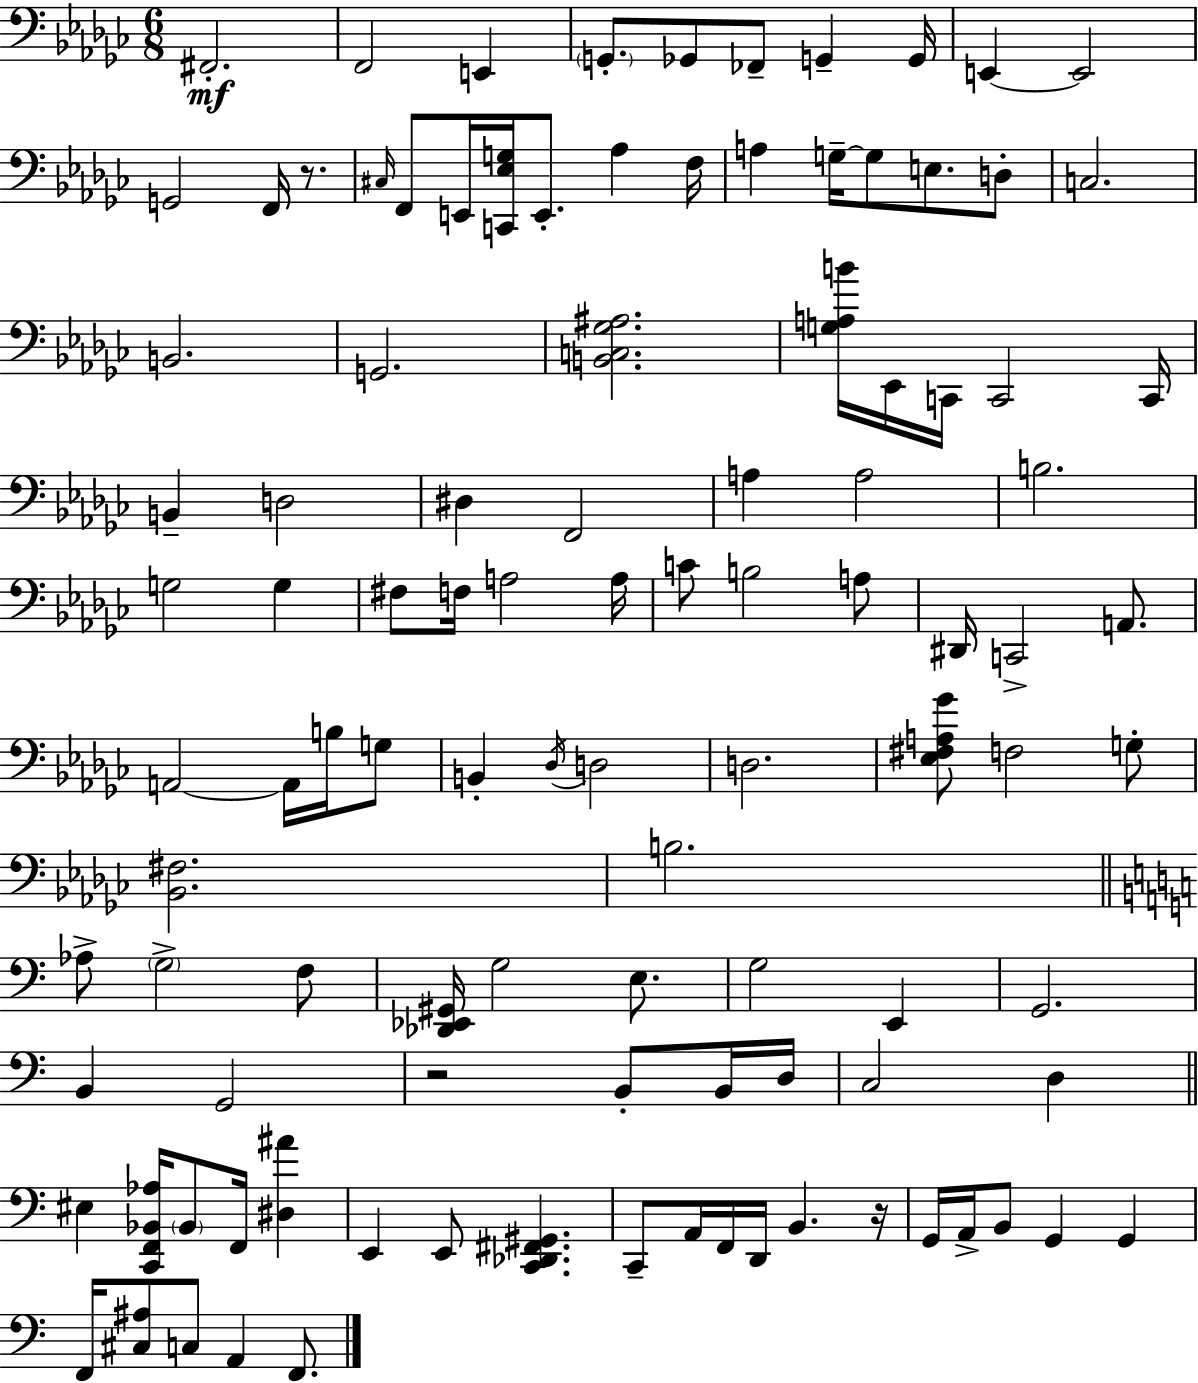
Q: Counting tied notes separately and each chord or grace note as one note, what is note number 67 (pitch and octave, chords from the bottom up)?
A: G3